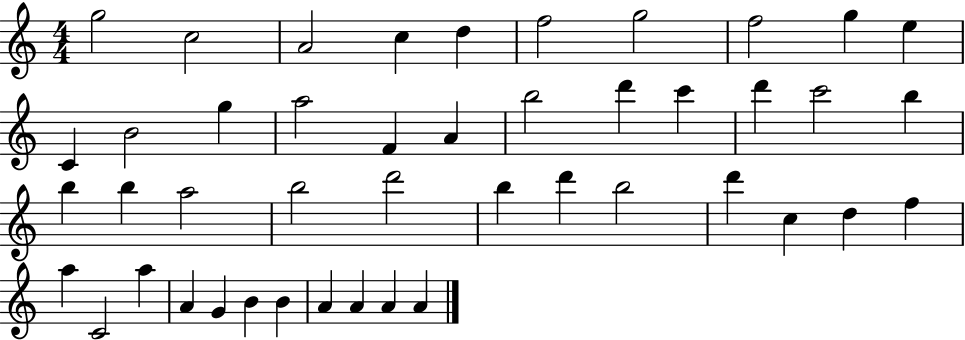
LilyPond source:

{
  \clef treble
  \numericTimeSignature
  \time 4/4
  \key c \major
  g''2 c''2 | a'2 c''4 d''4 | f''2 g''2 | f''2 g''4 e''4 | \break c'4 b'2 g''4 | a''2 f'4 a'4 | b''2 d'''4 c'''4 | d'''4 c'''2 b''4 | \break b''4 b''4 a''2 | b''2 d'''2 | b''4 d'''4 b''2 | d'''4 c''4 d''4 f''4 | \break a''4 c'2 a''4 | a'4 g'4 b'4 b'4 | a'4 a'4 a'4 a'4 | \bar "|."
}